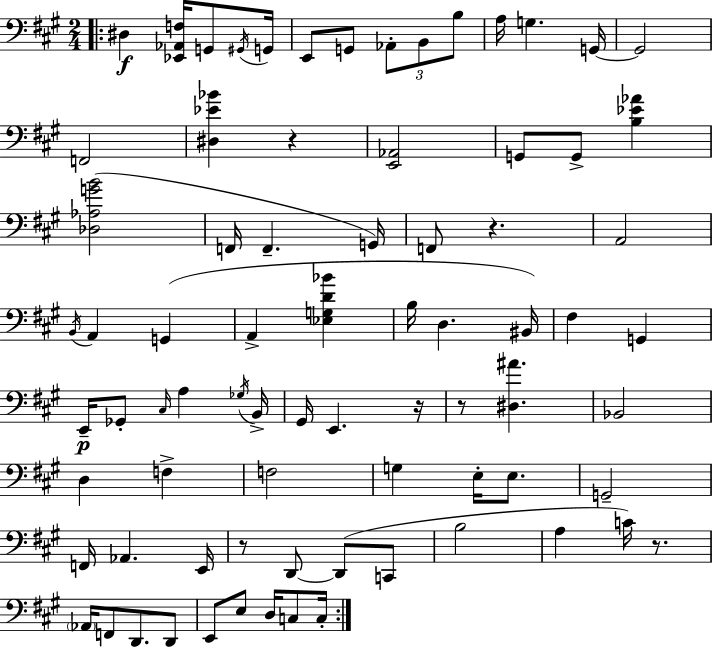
D#3/q [Eb2,Ab2,F3]/s G2/e {G#2/s} G2/s E2/e G2/e 3(Ab2/e B2/e B3/e) A3/s G3/q. G2/s G2/h F2/h [D#3,Eb4,Bb4]/q R/q [E2,Ab2]/h G2/e G2/e [B3,Eb4,Ab4]/q [Db3,Ab3,G4,B4]/h F2/s F2/q. G2/s F2/e R/q. A2/h {B2/s} A2/q G2/q A2/q [Eb3,G3,D4,Bb4]/q B3/s D3/q. B#2/s F#3/q G2/q E2/s Gb2/e {C#3/s} A3/q {Gb3/s} B2/s G#2/s E2/q. R/s R/e [D#3,A#4]/q. Bb2/h D3/q F3/q F3/h G3/q E3/s E3/e. G2/h F2/s Ab2/q. E2/s R/e D2/e D2/e C2/e B3/h A3/q C4/s R/e. Ab2/s F2/e D2/e. D2/e E2/e E3/e D3/s C3/e C3/s